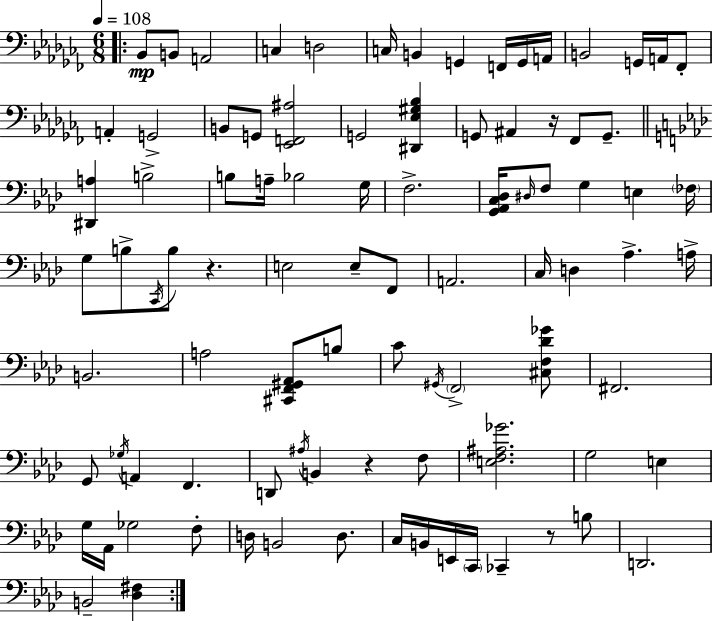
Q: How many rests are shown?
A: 4